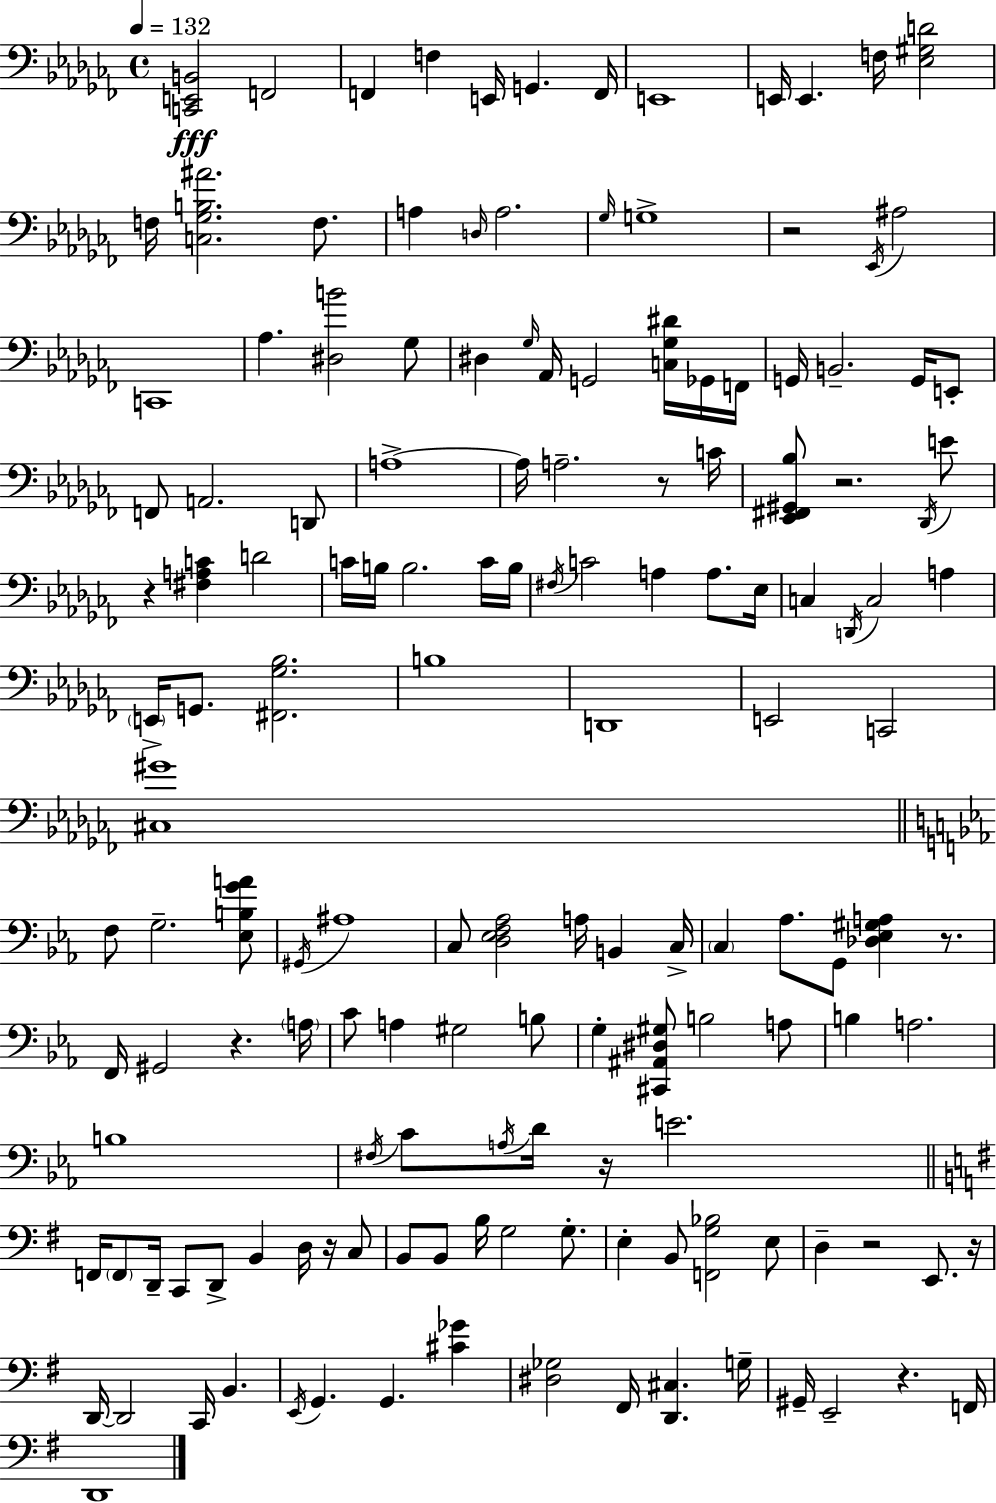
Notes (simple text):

[C2,E2,B2]/h F2/h F2/q F3/q E2/s G2/q. F2/s E2/w E2/s E2/q. F3/s [Eb3,G#3,D4]/h F3/s [C3,Gb3,B3,A#4]/h. F3/e. A3/q {D3/s} A3/h. {Gb3/s} G3/w R/h {Eb2/s} A#3/h C2/w Ab3/q. [D#3,B4]/h Gb3/e D#3/q {Gb3/s} Ab2/s G2/h [C3,Gb3,D#4]/s Gb2/s F2/s G2/s B2/h. G2/s E2/e F2/e A2/h. D2/e A3/w A3/s A3/h. R/e C4/s [Eb2,F#2,G#2,Bb3]/e R/h. {Db2/s} E4/e R/q [F#3,A3,C4]/q D4/h C4/s B3/s B3/h. C4/s B3/s {F#3/s} C4/h A3/q A3/e. Eb3/s C3/q {D2/s} C3/h A3/q E2/s G2/e. [F#2,Gb3,Bb3]/h. B3/w D2/w E2/h C2/h [C#3,G#4]/w F3/e G3/h. [Eb3,B3,G4,A4]/e {G#2/s} A#3/w C3/e [D3,Eb3,F3,Ab3]/h A3/s B2/q C3/s C3/q Ab3/e. G2/e [Db3,Eb3,G#3,A3]/q R/e. F2/s G#2/h R/q. A3/s C4/e A3/q G#3/h B3/e G3/q [C#2,A#2,D#3,G#3]/e B3/h A3/e B3/q A3/h. B3/w {F#3/s} C4/e {A3/s} D4/s R/s E4/h. F2/s F2/e D2/s C2/e D2/e B2/q D3/s R/s C3/e B2/e B2/e B3/s G3/h G3/e. E3/q B2/e [F2,G3,Bb3]/h E3/e D3/q R/h E2/e. R/s D2/s D2/h C2/s B2/q. {E2/s} G2/q. G2/q. [C#4,Gb4]/q [D#3,Gb3]/h F#2/s [D2,C#3]/q. G3/s G#2/s E2/h R/q. F2/s D2/w